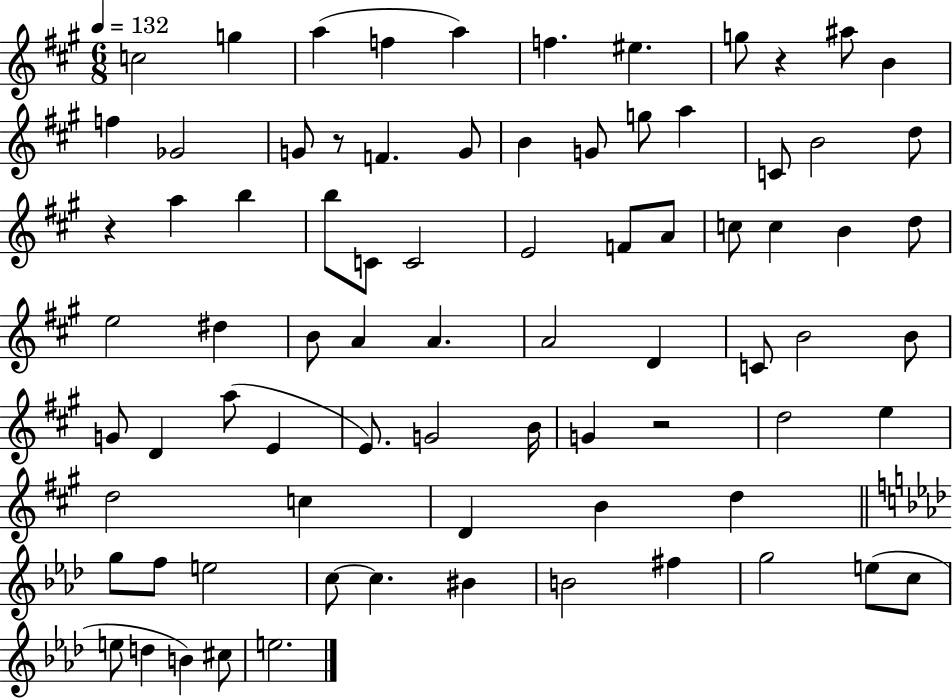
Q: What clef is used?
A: treble